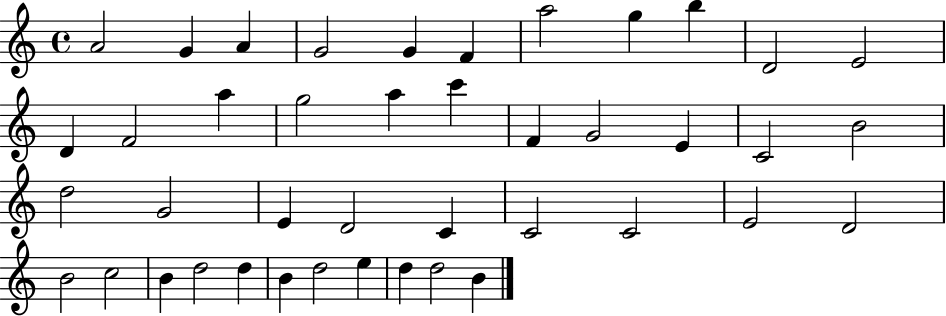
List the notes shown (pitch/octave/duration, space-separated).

A4/h G4/q A4/q G4/h G4/q F4/q A5/h G5/q B5/q D4/h E4/h D4/q F4/h A5/q G5/h A5/q C6/q F4/q G4/h E4/q C4/h B4/h D5/h G4/h E4/q D4/h C4/q C4/h C4/h E4/h D4/h B4/h C5/h B4/q D5/h D5/q B4/q D5/h E5/q D5/q D5/h B4/q